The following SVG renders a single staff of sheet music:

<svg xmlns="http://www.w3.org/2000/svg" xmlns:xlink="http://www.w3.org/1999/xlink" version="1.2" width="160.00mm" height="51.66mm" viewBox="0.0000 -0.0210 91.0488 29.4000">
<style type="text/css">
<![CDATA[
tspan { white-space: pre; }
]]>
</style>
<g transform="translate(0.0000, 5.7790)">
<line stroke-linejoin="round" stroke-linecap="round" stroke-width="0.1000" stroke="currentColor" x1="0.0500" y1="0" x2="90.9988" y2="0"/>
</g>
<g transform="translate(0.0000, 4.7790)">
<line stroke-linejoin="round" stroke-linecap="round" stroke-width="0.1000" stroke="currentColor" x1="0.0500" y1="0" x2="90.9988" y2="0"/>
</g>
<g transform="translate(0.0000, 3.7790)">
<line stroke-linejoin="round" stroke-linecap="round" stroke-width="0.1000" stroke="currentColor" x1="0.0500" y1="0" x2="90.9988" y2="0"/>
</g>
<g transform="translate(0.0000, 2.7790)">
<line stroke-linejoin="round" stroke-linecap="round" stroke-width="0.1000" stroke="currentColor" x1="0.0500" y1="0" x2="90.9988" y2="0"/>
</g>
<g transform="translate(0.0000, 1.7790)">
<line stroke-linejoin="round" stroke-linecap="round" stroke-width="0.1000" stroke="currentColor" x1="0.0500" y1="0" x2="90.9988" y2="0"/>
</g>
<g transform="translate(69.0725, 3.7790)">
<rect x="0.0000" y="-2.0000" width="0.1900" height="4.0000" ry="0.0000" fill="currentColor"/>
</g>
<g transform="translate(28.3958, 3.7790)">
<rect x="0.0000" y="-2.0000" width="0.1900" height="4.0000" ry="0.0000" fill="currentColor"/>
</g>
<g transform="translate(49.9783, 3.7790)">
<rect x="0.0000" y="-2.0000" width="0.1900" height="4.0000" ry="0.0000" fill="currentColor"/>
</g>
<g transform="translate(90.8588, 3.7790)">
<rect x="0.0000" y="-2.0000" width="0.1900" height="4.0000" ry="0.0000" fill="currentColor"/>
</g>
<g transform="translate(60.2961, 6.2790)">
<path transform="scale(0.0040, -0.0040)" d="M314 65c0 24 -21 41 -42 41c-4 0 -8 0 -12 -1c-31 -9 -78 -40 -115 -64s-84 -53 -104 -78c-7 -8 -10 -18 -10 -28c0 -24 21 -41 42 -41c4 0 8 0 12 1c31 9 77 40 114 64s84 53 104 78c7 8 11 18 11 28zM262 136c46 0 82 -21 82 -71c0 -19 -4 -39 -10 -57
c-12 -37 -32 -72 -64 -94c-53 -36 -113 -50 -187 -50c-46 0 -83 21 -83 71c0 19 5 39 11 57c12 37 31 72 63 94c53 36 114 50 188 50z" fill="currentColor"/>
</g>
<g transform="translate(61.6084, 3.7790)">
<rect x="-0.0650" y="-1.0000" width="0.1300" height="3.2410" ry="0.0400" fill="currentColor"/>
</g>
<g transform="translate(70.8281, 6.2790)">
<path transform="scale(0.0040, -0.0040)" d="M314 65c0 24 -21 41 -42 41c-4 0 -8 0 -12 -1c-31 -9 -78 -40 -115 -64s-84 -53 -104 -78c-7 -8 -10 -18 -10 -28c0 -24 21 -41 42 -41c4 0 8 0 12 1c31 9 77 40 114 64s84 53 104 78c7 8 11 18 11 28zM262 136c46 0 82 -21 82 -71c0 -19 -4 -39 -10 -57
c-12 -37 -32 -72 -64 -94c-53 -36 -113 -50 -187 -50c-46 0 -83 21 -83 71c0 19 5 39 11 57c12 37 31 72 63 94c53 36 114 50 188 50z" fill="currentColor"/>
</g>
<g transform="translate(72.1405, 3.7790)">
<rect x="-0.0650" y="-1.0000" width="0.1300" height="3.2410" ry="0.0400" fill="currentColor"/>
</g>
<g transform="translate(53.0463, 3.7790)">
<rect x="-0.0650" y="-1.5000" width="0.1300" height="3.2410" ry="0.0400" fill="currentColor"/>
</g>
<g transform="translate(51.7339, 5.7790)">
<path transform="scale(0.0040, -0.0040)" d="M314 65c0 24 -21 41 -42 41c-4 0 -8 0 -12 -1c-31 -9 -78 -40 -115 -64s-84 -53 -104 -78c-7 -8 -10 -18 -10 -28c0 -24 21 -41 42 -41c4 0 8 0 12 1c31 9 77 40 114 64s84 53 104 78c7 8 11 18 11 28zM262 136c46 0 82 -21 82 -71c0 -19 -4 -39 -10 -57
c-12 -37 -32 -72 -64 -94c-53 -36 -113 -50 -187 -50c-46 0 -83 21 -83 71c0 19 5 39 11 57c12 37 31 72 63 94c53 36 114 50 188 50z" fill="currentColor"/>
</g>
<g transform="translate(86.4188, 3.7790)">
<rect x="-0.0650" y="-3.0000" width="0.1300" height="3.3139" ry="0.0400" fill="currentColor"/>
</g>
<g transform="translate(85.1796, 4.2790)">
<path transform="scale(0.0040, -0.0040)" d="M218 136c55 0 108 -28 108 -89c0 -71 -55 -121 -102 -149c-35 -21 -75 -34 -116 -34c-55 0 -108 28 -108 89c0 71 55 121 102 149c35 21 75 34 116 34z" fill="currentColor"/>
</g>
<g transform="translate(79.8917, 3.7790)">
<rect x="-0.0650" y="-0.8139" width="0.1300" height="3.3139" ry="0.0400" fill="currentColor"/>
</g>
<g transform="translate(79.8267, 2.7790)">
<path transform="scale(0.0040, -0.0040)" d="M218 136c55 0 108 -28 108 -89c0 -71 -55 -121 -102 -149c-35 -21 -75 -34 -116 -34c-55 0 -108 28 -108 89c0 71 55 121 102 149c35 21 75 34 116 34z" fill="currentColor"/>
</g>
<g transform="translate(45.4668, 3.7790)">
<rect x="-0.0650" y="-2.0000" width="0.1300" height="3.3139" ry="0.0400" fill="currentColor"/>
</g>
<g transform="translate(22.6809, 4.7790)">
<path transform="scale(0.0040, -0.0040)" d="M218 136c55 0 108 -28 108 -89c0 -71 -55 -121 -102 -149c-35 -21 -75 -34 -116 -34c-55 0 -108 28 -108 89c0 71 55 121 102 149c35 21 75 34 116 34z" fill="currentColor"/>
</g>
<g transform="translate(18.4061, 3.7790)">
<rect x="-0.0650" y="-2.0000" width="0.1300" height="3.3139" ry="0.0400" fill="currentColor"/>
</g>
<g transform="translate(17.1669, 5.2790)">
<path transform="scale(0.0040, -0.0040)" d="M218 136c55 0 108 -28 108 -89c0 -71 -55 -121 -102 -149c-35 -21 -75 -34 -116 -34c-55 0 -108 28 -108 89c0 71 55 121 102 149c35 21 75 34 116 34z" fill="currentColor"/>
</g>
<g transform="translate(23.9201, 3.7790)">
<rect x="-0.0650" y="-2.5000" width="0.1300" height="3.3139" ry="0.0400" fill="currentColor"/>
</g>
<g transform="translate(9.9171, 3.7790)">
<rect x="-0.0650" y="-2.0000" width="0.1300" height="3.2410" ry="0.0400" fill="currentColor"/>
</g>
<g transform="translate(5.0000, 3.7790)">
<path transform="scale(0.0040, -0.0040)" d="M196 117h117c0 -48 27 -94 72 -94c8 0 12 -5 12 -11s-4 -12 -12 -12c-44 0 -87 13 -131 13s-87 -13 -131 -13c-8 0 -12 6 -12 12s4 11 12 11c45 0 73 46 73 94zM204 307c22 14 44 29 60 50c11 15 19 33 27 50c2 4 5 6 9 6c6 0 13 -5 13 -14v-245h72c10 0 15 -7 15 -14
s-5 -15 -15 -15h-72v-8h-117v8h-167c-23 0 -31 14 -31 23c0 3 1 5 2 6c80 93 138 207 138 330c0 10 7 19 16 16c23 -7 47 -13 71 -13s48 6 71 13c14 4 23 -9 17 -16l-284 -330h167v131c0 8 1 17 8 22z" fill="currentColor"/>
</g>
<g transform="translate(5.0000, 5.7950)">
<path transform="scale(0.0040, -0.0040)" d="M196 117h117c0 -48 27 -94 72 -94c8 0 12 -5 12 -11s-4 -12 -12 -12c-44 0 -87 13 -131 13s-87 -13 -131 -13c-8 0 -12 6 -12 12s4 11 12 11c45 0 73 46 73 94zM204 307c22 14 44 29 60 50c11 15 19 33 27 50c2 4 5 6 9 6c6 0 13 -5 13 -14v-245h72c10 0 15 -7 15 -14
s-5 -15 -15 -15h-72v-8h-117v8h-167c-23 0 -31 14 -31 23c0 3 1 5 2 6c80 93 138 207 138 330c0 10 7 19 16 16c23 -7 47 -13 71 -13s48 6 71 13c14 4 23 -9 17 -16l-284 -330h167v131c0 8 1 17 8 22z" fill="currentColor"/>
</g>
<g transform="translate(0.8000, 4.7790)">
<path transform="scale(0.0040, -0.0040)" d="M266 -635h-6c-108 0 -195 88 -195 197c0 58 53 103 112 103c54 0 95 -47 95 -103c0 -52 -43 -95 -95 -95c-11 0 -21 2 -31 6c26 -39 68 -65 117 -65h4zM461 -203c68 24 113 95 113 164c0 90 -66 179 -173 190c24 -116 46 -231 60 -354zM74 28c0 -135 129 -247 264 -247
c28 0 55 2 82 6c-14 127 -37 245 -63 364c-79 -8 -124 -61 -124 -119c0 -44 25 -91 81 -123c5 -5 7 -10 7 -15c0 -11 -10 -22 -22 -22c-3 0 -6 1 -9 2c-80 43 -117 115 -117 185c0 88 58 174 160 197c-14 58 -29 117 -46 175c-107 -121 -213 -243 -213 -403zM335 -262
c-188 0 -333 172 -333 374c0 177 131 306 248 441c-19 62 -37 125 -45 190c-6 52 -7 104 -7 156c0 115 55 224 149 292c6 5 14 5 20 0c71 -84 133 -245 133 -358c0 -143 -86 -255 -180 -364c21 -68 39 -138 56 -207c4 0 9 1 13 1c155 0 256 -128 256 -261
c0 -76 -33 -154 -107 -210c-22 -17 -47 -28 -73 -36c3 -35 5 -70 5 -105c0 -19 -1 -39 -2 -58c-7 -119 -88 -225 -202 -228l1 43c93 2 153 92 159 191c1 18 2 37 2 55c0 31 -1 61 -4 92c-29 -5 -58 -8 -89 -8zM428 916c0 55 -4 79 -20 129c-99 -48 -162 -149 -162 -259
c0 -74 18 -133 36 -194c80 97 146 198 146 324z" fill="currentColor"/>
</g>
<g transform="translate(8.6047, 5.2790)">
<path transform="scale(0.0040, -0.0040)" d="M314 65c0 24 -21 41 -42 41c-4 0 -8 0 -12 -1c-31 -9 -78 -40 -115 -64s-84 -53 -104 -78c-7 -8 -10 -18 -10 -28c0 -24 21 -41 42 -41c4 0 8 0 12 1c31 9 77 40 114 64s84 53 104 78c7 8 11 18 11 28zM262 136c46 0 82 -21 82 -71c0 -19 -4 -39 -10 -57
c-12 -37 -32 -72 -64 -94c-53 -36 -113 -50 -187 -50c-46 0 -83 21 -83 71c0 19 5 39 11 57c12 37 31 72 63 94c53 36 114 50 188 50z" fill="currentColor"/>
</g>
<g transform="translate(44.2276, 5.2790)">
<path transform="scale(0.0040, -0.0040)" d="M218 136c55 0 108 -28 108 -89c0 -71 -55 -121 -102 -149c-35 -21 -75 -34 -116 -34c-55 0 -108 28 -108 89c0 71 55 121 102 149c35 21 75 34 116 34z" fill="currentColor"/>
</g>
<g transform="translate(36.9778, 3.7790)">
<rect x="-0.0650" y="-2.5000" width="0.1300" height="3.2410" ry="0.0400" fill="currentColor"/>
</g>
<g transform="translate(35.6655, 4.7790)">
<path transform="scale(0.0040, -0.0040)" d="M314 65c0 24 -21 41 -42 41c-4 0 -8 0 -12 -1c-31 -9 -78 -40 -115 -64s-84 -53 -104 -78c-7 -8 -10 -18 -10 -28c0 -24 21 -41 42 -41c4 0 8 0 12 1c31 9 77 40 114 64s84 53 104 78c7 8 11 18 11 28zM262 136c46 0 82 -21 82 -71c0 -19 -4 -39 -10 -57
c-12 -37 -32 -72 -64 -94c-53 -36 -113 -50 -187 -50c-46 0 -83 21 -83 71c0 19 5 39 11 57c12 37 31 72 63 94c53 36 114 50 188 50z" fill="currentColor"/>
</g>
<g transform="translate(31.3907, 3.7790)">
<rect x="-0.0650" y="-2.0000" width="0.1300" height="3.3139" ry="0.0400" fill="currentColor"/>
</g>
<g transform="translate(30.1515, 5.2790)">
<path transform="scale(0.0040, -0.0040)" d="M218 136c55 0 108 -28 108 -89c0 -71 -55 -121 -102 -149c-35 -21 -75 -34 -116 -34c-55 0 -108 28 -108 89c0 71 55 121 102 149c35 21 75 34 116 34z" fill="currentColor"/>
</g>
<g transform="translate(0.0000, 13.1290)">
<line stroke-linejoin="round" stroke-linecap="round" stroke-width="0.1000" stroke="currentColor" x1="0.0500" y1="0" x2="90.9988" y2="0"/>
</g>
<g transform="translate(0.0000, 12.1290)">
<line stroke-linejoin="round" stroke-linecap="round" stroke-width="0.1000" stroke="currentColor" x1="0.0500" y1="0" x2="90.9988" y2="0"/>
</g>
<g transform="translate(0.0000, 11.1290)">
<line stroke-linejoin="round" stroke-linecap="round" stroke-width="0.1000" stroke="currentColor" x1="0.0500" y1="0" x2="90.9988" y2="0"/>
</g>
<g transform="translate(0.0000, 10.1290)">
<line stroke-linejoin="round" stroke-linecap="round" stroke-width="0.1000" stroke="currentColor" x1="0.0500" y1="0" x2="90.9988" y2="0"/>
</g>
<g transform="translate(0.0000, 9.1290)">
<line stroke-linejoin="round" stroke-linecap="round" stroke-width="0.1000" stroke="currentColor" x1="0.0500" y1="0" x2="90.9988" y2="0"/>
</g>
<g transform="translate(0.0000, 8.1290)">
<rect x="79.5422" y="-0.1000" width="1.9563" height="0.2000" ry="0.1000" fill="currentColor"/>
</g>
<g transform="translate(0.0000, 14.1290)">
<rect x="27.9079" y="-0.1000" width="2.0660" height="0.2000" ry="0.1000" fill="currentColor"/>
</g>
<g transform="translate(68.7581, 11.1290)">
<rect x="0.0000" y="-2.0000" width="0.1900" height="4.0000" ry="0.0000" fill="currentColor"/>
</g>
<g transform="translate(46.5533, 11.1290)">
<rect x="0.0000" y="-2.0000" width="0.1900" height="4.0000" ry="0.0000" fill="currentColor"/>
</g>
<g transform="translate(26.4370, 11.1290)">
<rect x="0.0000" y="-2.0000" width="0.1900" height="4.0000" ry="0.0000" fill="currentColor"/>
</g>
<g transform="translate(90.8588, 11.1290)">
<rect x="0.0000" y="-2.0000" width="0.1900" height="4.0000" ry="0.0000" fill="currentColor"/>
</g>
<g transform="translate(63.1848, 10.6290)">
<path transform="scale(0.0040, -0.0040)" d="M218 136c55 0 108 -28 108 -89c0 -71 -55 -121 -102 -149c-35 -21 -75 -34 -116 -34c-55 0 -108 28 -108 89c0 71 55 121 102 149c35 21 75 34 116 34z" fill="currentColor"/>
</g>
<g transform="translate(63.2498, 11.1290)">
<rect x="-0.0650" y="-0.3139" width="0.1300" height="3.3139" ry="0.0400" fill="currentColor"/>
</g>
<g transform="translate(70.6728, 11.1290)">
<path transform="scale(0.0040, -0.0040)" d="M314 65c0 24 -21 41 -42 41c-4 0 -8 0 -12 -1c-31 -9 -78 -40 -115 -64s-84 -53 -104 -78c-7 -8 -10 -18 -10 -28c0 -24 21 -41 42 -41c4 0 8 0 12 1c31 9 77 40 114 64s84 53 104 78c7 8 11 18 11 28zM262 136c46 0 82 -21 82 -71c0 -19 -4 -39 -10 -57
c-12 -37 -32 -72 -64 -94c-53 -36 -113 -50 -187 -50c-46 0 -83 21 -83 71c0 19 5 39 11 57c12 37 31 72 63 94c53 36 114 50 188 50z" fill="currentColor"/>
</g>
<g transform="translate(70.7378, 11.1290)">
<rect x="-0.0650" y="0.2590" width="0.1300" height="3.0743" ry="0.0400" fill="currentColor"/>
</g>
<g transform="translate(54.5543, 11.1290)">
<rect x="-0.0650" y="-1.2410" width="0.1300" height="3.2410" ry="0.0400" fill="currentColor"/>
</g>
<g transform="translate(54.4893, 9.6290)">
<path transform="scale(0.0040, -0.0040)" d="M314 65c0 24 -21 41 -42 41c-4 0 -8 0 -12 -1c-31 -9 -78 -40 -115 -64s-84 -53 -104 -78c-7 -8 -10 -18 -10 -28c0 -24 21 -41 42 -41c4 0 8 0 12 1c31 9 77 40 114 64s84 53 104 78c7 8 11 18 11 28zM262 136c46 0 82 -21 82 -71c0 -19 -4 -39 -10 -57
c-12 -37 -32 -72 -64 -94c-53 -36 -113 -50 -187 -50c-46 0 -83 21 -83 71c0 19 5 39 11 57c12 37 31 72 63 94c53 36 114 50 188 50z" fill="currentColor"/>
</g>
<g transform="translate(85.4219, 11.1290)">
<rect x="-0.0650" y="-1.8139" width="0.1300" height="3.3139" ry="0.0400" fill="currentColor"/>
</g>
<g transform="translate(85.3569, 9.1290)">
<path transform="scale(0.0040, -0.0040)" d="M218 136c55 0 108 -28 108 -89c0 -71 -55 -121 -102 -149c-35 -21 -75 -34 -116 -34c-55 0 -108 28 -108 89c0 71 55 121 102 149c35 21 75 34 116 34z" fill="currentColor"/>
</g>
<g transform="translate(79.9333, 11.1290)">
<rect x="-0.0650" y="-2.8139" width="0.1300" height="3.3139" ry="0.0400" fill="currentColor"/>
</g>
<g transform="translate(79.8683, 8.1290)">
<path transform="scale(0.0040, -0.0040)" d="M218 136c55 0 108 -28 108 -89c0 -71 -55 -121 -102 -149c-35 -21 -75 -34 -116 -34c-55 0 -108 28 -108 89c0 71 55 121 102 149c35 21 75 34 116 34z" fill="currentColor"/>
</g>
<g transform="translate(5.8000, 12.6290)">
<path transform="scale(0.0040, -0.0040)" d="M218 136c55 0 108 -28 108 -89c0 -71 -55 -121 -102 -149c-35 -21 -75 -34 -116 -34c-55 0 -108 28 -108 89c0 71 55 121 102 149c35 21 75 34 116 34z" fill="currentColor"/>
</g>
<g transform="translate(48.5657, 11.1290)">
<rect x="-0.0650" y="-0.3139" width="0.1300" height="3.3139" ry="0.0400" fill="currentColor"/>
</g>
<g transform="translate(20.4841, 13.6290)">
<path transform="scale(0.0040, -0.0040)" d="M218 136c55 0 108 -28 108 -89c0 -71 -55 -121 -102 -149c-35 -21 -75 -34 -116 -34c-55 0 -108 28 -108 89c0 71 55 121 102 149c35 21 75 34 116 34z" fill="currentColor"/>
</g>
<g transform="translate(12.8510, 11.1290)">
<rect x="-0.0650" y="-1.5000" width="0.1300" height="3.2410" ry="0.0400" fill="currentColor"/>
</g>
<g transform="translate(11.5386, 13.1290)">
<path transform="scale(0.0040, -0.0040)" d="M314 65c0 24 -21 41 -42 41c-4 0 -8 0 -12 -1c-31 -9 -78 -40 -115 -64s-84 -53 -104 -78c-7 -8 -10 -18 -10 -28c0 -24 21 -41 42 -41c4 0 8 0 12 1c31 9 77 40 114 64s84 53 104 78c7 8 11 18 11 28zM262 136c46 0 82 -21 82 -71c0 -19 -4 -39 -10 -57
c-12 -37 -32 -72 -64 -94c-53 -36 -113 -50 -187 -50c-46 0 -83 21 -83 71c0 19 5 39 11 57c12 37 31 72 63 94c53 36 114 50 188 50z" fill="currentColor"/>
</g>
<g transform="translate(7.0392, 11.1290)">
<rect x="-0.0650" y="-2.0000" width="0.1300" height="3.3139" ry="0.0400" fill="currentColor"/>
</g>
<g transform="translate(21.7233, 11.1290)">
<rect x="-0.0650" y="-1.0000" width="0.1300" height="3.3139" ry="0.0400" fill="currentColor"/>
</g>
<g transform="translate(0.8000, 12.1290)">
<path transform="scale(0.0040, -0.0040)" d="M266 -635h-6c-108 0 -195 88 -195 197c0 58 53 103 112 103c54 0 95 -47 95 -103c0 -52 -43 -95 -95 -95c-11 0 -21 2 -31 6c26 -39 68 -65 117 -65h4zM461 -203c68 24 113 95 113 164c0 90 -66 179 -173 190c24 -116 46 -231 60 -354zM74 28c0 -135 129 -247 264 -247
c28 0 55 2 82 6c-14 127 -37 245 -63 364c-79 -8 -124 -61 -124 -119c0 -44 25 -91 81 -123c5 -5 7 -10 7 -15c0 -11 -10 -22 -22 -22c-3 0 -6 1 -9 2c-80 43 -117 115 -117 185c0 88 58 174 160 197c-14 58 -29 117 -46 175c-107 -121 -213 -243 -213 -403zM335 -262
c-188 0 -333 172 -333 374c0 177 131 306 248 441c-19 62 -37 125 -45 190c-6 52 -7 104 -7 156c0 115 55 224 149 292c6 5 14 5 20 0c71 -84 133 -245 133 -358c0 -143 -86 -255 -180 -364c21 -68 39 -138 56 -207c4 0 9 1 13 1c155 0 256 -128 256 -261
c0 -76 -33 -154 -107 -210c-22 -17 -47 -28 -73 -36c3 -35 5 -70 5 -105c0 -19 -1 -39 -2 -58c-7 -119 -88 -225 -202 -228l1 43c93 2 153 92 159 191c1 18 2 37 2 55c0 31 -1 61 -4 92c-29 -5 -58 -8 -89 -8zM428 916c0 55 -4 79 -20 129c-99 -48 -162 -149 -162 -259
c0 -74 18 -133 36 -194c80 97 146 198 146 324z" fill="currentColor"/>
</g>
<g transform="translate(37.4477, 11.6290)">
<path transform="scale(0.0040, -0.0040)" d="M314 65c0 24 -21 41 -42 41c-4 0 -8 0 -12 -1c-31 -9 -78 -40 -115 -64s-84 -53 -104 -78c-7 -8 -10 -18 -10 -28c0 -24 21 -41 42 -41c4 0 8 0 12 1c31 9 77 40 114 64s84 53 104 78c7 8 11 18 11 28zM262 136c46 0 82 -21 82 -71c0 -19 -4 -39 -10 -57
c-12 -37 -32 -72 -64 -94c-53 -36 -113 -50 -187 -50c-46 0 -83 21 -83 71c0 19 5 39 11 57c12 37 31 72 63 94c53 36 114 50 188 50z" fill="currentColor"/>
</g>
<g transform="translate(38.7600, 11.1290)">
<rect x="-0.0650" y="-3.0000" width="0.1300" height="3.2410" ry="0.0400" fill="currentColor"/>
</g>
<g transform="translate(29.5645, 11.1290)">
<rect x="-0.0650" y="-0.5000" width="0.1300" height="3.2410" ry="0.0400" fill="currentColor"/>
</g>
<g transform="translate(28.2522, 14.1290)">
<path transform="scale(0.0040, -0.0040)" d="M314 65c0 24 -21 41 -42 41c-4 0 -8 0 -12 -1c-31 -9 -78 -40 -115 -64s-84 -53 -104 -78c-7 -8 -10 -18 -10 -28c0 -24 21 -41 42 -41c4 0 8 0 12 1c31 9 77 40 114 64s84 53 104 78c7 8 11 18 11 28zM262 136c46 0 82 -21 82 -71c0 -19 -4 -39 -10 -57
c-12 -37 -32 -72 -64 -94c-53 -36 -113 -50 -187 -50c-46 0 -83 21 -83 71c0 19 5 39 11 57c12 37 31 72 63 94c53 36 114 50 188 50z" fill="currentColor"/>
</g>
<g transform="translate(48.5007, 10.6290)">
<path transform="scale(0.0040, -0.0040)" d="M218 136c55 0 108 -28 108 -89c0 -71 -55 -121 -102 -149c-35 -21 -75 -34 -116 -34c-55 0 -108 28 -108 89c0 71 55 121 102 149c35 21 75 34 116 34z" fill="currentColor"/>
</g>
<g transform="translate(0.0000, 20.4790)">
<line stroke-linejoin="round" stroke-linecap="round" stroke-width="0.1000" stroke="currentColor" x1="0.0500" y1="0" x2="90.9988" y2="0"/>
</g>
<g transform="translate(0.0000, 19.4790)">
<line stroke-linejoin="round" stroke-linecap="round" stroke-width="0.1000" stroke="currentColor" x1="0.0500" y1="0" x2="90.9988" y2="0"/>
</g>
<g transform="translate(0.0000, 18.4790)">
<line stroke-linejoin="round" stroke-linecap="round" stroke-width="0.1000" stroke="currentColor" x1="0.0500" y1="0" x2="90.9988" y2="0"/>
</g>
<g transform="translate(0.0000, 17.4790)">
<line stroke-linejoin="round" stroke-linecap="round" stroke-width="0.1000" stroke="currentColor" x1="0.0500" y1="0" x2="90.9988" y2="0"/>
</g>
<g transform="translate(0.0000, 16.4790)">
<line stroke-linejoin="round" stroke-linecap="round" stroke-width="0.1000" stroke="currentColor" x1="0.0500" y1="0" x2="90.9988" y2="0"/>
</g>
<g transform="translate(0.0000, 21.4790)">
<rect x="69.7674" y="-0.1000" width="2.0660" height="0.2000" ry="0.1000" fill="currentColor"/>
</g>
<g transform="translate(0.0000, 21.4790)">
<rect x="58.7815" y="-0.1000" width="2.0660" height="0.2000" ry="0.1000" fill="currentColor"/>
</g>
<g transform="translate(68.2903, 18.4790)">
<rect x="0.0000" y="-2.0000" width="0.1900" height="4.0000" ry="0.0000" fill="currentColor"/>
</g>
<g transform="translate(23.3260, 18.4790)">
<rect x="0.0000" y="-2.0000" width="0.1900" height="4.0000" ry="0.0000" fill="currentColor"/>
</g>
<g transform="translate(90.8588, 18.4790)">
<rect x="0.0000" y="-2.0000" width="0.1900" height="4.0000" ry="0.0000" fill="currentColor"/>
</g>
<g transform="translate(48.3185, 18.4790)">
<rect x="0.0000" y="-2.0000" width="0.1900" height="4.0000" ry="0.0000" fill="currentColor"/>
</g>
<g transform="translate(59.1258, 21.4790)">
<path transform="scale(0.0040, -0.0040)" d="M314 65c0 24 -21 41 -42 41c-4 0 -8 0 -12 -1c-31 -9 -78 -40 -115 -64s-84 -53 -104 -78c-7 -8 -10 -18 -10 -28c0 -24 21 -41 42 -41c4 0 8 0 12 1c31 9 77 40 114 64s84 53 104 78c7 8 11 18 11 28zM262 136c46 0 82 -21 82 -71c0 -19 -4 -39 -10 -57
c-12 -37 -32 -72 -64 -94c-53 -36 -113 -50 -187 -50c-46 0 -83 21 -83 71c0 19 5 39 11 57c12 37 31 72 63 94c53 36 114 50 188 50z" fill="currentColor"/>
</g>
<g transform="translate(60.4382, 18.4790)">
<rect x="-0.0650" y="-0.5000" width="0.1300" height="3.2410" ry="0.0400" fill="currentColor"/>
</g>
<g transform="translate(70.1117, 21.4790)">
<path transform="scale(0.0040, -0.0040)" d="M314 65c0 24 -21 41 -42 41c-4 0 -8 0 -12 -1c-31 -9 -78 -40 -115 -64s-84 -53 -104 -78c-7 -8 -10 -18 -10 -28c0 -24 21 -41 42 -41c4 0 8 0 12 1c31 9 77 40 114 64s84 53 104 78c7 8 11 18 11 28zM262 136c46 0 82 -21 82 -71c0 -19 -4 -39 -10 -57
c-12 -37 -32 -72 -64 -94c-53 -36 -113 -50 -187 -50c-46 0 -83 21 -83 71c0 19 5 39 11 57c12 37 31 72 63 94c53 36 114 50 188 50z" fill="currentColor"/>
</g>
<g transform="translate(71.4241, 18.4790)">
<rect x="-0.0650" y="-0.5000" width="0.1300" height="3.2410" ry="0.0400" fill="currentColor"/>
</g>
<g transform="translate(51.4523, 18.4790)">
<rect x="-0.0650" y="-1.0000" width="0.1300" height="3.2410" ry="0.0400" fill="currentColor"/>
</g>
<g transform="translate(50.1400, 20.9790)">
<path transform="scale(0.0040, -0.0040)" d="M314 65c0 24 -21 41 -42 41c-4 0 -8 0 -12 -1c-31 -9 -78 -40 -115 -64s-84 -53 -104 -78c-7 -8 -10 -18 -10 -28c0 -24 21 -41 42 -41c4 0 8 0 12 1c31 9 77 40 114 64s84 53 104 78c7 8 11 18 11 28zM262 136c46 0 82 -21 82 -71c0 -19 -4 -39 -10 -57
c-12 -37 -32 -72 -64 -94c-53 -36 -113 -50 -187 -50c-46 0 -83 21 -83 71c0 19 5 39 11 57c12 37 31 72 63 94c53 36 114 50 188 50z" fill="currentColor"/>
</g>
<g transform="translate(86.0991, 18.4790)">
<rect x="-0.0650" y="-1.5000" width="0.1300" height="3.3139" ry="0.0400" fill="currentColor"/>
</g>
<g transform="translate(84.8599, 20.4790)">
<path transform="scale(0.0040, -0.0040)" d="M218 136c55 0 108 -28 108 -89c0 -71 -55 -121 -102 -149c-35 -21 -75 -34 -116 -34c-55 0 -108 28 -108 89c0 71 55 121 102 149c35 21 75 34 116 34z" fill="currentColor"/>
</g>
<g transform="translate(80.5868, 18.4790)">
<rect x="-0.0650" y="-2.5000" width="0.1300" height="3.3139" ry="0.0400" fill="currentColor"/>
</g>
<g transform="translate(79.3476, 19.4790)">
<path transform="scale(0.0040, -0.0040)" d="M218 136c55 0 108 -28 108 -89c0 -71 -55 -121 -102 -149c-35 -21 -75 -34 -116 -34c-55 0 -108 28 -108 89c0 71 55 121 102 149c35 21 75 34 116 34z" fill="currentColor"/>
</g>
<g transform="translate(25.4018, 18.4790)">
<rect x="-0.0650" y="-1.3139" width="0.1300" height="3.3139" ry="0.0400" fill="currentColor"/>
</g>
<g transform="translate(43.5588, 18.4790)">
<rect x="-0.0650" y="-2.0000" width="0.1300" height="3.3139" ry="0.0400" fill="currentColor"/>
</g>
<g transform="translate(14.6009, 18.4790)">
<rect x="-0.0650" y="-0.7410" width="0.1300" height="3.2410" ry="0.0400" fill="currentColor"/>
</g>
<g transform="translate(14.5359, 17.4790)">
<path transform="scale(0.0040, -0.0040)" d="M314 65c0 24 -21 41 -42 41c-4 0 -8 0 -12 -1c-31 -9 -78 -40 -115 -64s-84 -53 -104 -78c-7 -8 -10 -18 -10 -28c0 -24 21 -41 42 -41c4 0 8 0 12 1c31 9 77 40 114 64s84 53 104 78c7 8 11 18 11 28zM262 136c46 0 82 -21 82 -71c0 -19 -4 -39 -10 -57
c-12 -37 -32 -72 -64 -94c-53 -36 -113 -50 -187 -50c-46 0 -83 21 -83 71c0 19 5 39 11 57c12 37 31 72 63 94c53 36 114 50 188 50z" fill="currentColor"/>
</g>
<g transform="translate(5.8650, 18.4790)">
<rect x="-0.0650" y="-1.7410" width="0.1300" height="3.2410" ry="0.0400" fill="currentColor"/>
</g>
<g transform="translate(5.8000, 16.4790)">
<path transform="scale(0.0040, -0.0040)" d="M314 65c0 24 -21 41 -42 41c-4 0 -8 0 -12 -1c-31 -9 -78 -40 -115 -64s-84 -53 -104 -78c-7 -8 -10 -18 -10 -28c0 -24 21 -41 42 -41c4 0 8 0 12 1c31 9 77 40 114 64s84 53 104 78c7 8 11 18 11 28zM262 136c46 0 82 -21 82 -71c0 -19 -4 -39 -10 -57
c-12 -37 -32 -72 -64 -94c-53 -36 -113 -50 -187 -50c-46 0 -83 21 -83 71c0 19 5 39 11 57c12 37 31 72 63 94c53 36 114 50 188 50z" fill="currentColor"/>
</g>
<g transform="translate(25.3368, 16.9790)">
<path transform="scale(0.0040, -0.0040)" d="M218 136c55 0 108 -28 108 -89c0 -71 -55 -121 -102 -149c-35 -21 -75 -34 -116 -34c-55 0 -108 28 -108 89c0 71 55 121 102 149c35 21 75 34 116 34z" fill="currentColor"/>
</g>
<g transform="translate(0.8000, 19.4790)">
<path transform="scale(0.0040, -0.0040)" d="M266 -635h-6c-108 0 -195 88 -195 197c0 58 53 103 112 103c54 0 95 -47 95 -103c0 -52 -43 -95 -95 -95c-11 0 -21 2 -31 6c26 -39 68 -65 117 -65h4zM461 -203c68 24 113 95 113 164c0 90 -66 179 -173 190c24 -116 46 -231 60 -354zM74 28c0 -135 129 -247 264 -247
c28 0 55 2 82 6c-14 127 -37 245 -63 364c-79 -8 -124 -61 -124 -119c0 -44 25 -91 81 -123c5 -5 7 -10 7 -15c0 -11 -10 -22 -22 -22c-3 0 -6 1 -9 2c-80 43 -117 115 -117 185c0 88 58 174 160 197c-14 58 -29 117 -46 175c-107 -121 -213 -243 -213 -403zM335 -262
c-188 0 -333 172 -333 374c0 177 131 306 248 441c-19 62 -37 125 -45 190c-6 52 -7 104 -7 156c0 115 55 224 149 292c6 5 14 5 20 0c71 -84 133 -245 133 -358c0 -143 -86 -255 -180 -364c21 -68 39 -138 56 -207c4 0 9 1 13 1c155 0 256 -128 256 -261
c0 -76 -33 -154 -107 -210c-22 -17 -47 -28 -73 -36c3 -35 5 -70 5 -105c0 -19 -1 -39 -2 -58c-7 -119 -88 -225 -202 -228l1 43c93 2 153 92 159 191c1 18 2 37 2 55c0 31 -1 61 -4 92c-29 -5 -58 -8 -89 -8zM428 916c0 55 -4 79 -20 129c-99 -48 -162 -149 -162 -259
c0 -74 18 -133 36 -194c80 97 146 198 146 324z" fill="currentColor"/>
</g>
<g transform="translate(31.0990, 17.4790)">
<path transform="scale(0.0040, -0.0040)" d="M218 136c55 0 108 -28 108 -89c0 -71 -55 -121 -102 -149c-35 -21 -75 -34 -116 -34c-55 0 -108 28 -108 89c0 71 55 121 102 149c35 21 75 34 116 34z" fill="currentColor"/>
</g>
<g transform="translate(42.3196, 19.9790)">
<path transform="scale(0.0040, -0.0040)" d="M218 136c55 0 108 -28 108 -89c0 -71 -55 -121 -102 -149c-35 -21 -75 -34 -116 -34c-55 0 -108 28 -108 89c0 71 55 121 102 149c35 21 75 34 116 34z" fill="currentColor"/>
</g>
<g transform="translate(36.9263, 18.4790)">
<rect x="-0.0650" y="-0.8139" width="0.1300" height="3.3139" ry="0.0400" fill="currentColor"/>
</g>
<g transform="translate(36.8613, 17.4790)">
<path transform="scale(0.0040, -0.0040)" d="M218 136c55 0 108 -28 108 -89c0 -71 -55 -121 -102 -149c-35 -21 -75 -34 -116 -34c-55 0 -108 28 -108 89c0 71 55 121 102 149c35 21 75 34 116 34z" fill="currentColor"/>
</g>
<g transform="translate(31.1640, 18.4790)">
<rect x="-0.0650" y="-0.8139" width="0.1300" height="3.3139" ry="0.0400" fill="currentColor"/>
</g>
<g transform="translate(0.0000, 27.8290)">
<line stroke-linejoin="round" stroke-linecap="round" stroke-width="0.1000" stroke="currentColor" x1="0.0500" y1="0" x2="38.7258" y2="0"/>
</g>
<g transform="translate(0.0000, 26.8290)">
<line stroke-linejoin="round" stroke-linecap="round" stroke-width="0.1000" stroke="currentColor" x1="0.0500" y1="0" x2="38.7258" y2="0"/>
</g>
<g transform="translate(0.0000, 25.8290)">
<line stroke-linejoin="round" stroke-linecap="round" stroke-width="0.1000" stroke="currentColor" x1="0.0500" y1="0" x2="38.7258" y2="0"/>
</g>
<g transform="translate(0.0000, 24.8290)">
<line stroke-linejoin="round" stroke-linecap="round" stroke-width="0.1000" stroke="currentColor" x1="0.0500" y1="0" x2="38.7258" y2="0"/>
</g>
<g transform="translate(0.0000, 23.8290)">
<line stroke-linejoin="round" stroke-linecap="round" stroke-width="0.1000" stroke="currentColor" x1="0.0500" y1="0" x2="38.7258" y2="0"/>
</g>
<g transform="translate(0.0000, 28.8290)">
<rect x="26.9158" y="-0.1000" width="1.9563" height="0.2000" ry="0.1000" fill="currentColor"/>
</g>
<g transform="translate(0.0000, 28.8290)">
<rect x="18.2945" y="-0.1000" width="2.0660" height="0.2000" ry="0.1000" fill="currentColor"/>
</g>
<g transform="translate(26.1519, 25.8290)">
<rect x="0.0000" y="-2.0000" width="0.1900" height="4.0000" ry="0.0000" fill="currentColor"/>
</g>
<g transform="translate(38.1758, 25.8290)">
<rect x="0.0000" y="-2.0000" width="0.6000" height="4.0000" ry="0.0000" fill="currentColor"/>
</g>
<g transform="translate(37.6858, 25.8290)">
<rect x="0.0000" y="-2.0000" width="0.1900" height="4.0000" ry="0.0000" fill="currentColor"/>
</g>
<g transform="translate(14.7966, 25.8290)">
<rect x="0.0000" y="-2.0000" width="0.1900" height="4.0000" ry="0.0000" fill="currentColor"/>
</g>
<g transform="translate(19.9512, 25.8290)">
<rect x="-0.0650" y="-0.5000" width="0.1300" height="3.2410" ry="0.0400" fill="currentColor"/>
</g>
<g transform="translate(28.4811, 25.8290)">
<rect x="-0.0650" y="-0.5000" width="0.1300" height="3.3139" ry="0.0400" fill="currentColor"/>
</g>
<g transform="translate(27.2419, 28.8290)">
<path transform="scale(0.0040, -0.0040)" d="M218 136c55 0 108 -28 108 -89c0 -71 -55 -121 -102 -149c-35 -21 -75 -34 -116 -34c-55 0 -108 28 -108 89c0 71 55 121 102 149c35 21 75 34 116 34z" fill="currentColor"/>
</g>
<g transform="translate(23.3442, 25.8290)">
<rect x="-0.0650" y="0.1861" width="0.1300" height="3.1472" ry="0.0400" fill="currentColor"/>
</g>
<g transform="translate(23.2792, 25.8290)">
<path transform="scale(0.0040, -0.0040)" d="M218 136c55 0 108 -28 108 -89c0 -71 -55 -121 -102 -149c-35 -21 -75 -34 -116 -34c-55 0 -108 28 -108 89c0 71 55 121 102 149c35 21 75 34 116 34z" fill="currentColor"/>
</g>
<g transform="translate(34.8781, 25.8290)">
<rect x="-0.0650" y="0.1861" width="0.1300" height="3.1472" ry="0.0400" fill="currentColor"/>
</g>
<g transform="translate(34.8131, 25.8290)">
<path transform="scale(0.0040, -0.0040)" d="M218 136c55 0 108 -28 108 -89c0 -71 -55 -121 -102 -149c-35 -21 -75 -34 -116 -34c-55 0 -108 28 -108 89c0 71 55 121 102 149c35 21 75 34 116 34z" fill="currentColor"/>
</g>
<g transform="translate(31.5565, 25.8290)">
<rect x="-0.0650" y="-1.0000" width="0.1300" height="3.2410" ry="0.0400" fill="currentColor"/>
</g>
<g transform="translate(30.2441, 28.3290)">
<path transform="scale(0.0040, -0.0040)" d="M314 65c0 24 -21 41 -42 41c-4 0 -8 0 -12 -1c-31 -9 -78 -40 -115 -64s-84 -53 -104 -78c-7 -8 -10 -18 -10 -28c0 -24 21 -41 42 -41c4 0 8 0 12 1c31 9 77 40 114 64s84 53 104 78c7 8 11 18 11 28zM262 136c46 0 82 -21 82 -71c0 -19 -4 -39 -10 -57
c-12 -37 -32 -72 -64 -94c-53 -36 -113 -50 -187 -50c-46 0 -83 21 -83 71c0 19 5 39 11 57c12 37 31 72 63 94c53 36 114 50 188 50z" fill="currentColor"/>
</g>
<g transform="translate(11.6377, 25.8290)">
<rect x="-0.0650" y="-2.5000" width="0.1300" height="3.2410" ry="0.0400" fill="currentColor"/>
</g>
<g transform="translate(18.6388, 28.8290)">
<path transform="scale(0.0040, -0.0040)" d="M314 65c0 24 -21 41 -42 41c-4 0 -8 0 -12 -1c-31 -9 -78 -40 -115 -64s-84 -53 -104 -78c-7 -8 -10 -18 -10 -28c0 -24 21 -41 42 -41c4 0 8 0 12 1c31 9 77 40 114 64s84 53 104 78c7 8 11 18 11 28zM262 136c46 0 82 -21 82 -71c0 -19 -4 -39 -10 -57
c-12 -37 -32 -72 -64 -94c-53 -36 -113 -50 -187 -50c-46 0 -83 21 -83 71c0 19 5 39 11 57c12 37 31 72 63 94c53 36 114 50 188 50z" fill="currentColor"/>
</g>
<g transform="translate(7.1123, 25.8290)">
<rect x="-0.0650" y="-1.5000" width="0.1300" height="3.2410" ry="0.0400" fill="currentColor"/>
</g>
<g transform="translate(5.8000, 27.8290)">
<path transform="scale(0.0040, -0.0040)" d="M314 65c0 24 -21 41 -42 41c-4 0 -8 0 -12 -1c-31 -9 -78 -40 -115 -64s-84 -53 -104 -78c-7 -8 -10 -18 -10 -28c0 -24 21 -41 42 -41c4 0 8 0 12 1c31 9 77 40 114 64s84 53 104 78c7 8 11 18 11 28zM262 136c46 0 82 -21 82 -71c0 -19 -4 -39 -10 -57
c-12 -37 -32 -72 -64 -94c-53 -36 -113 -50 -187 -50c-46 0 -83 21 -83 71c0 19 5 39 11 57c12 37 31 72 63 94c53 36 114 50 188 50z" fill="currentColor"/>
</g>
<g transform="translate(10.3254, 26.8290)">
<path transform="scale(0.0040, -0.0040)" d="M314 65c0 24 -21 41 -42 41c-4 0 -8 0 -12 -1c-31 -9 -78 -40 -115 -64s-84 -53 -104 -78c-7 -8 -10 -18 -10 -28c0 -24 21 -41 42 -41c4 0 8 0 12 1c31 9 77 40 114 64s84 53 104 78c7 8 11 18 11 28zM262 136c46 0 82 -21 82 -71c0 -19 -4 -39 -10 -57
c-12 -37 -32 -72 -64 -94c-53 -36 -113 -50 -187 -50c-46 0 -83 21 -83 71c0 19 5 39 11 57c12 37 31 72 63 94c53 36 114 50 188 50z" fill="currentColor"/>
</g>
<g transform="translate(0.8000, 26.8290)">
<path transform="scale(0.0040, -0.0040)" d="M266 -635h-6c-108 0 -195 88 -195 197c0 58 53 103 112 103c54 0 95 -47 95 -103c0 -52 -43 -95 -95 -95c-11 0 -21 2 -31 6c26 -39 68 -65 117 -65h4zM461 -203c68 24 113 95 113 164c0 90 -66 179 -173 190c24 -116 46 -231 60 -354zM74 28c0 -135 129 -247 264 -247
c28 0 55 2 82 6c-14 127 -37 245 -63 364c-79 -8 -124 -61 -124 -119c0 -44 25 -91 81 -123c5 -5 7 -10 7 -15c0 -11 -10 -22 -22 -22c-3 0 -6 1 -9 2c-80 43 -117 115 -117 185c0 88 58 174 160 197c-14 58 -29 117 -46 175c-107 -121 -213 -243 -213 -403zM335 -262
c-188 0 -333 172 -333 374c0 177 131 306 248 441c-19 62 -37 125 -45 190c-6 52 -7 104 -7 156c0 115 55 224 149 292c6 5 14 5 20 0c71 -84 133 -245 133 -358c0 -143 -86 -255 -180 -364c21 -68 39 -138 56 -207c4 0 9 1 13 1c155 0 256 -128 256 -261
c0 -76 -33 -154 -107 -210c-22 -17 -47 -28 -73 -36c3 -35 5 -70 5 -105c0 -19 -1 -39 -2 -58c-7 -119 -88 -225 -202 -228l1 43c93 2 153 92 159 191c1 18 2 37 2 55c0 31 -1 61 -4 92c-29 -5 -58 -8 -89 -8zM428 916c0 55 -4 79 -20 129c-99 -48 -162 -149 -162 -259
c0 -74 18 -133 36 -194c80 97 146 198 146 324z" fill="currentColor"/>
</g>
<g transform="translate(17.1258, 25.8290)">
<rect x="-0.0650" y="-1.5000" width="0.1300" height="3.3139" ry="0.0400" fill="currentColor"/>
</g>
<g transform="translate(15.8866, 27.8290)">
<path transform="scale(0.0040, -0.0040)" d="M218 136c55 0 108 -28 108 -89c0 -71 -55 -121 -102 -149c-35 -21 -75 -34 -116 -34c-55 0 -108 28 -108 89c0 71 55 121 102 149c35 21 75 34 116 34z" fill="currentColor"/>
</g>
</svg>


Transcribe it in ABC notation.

X:1
T:
M:4/4
L:1/8
K:C
F4 F2 G2 | F2 G4 F2 | E4 D4 | D4 d2 A2 |
F2 E4 D2 | C4 A4 | c2 e4 c2 | B4 a2 f2 |
f4 d4 | e2 d2 d2 F2 | D4 C4 | C4 G2 E2 |
E4 G4 | E2 C4 B2 | C2 D4 B2 |]